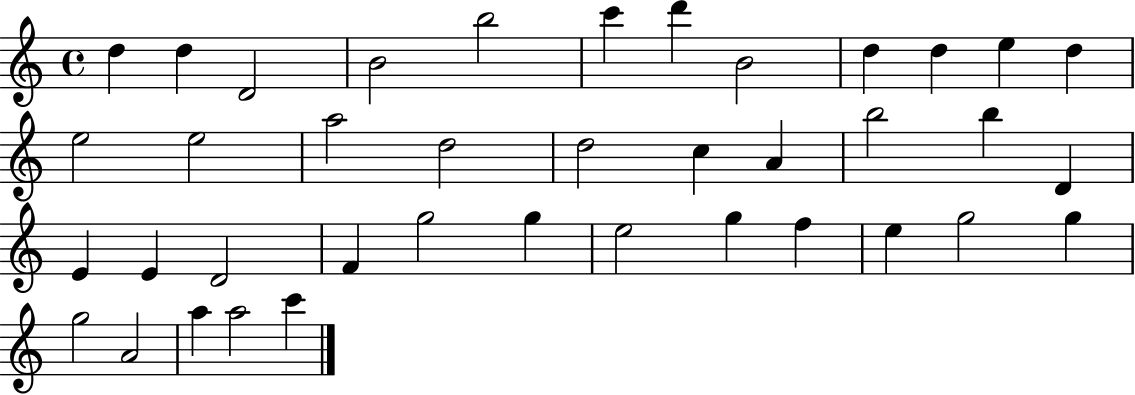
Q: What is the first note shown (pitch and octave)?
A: D5